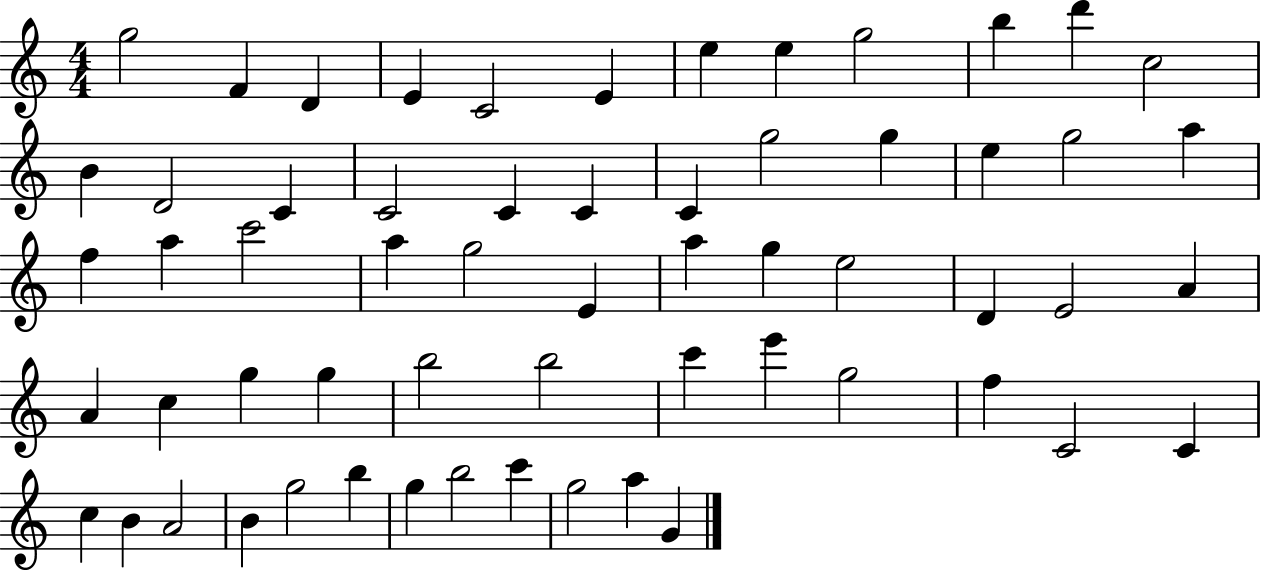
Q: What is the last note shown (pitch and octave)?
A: G4